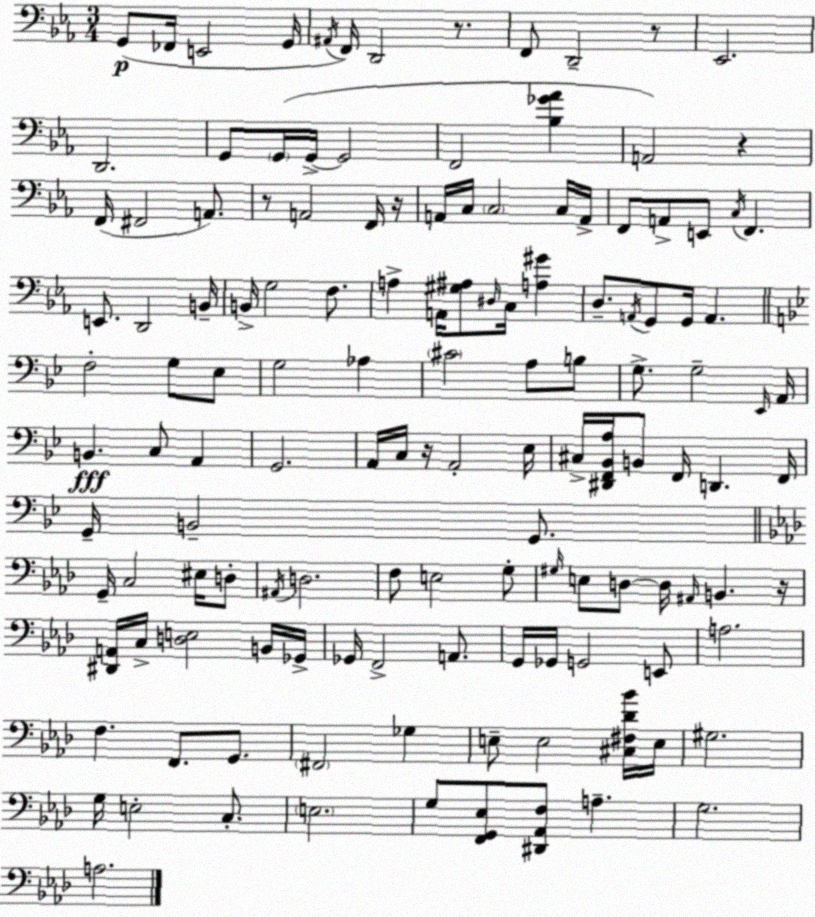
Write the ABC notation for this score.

X:1
T:
M:3/4
L:1/8
K:Eb clef=bass
(!p!G,, _F,,/2 =E,,4 G,,/2 | {/^A,,/2} F,,/2) D,,4 z3/2 | F,, !tenuto!D,,4 z | E,,6 |
D,,6 | G,, (G,,/2 !accent!G,,/2- G,,4 | F,,4 [B,_GA]2 | =A,,4) z2 |
(F,,/2 ^F,,4 =A,,3/2) | z =A,,4 F,,/2 z/2 | =A,,/2 C,/2 C,4 C,/2 !accent!=A,,/2 | F,, !accent!=A,, =E,, {/C,/2} F,,3 |
=E,,3/2 D,,4 !tenuto!=B,,/2 | !accent!=B,,/2 G,4 F,3/2 | !accent!=A,2 =A,,/2 [^G,^A,] {^D,/2} C,/2 [=A,^G]2 | !tenuto!D,3/2 {/=A,,/2} G,, G,,/2 =A,,3 ||
K:Bb clef=bass
.F,4 G, E, | G,4 _A,2 | ^C4 A, =B, | !accent!G,3/2 !tenuto!G,4 {E,,/2} A,,/2 |
!fff!=B,,3 C, A,,2 | G,,6 | A,,/2 C,/2 z/2 .A,,4 E,/2 | !accent!^C,/2 [^D,,F,,B,,A,]/2 =B,, F,,/2 =D,,3 F,,/2 |
!tenuto!G,,/2 !tenuto!=B,,4 G,,3/2 ||
K:Ab clef=bass
!tenuto!G,,/2 C,4 ^E,/2 .=D, | {/^A,,/2} =D,6 | F, =E,4 .G, | {^G,/2} =E, =D,- =D,/2 {^A,,/2} =B,,3 z/2 |
[^D,,=A,,]/2 !accent!C,/2 [=D,=E,]4 =B,,/2 !accent!_G,,/2 | _G,,/2 !accent!F,,4 =A,,3/2 | G,,/2 _G,,/2 =G,,4 =E,, | =A,6 |
F,3 F,,3/2 G,,3/2 | ^F,,4 _G,2 | !tenuto!=E, =E,4 [^C,^F,DB]/2 =E,/2 | ^G,6 |
G,/2 .=E,4 .C,3/2 | =E,6 | G, [F,,G,,E,] [^D,,A,,F,] !tenuto!=A,3 | G,6 |
=A,6 |]